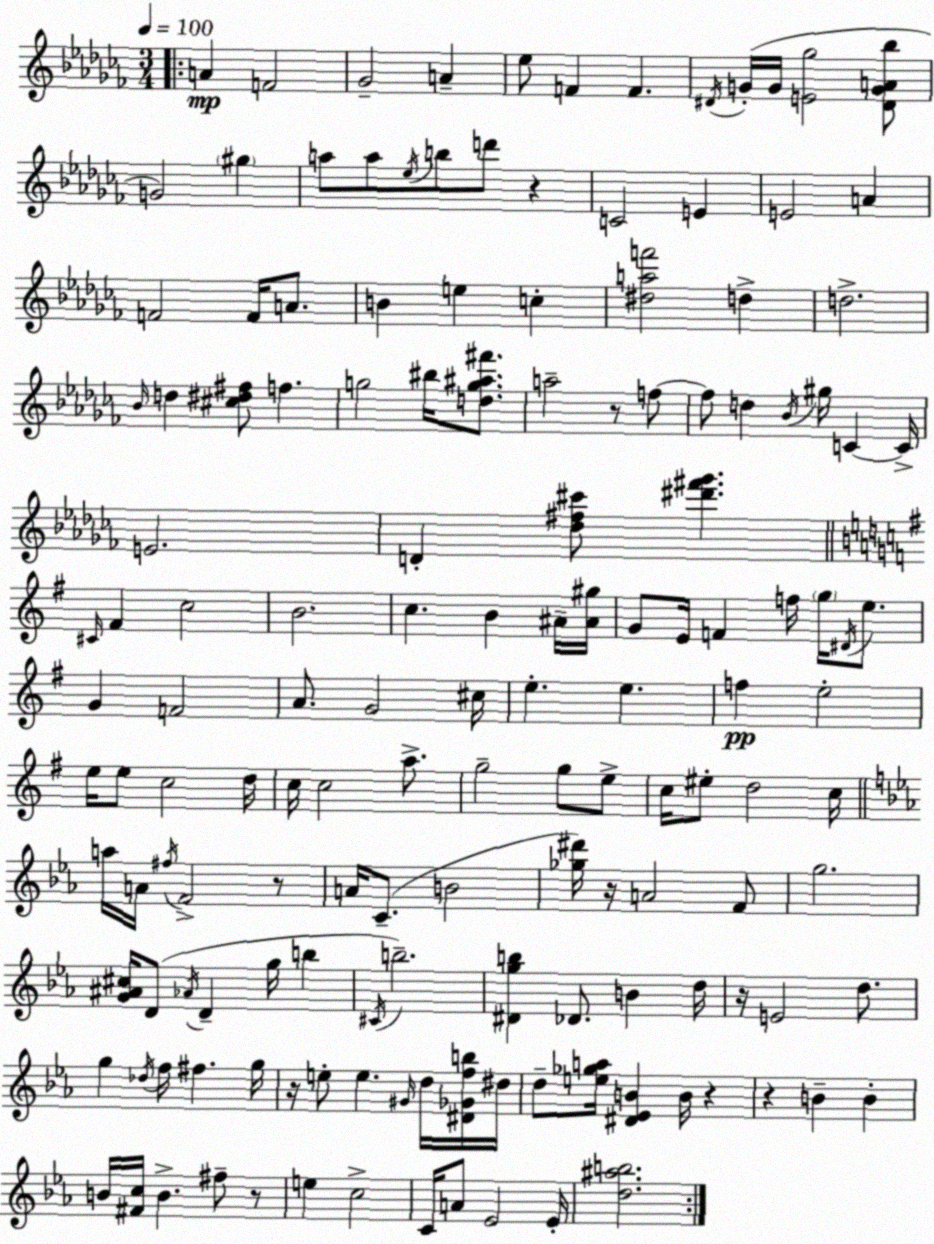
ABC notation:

X:1
T:
M:3/4
L:1/8
Q:1/4=100
K:Abm
|: !mp!=A2 =F4 | !tenuto!G4 !tenuto!=A2 | e =F2 =F3 | {/^D/2} (.=G/2 =G/2 [=E_g]4 [^D=G=Ab] |
=G4) ^g2 | =a =a {/e/2} =b =d' z2 | =C4 =E2 | =E4 =A2 |
=F4 =F/2 =A3/2 | =B2 =e2 .=c2 | [^d=a=f']4 !accent!=d2 | !accent!=d6 |
{B/2} =d2 [^c^d^f] =f3 | =g4 ^b/2 [=d=g^a^f']3/2 | !tenuto!=a4 z =f- | =f =d2 {/B/2} ^g/2 =C2- !accent!=C/2 |
=E6 | .=D2 [_d^f^c'] [^d'^f'g']3 ||
K:G
{^C/2} F2 =c4 | B6 | c3 B2 !tenuto!^A/2 [^A^g]/2 | G E/2 =F2 =f/2 g/2 {/^D/2} e3/2 |
G2 =F4 | A3/2 G4 ^c/2 | .e3 e3 | !pp!=f2 .e4 |
e/2 e c4 d/2 | c/2 c4 !accent!a3/2 | !tenuto!g4 g !accent!e | c/2 .^e d4 c/2 ||
K:Cm
=a/2 =A/2 {/^f/2} !accent!=F4 z | =A/2 (!tenuto!C3/2 =B4 | [_g^d']/2) z/2 =A4 F | g6 |
[G^A^c]/2 (D {/_A/2} !tenuto!D2 g/2 =b2 | {/^C/2} !tenuto!=b6) | [^Dg=b]2 _D3/2 =B2 =d/2 | z/2 =E4 d3/2 |
g2 {/_d/2} f/2 ^f3 g/2 | z/2 .=e =e3 {^G/2} d/2 [^D_Gf=b]/2 ^d/2 | !tenuto!d [=e_g=a]/2 [^D_E=B]2 =B/2 z2 | z2 !tenuto!=B2 .=B2 |
=B/2 [^Fc]/2 !accent!=B3 !tenuto!^f z | =e2 !accent!c4 | C/2 =A E4 .E/2 | [d^a=b]6 :|